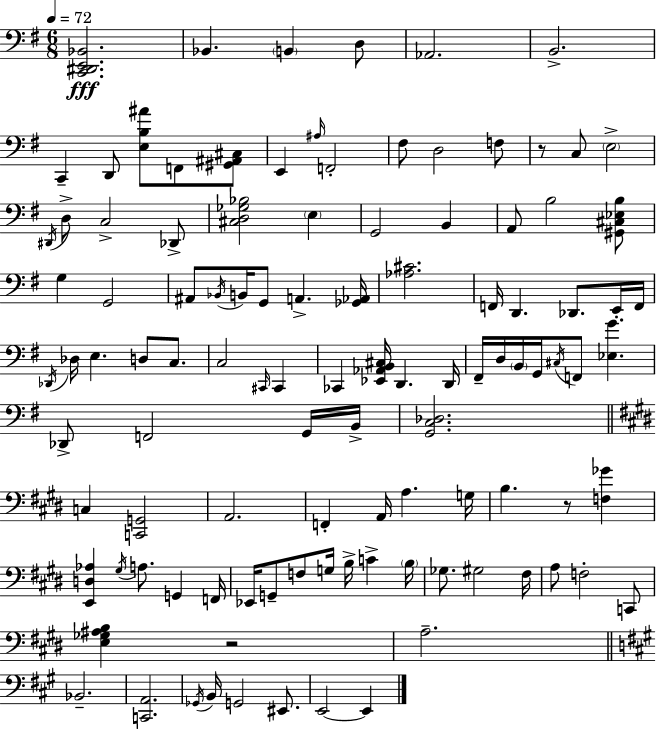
{
  \clef bass
  \numericTimeSignature
  \time 6/8
  \key g \major
  \tempo 4 = 72
  <c, dis, e, bes,>2.\fff | bes,4. \parenthesize b,4 d8 | aes,2. | b,2.-> | \break c,4-- d,8 <e b ais'>8 f,8 <gis, ais, cis>8 | e,4 \grace { ais16 } f,2-. | fis8 d2 f8 | r8 c8 \parenthesize e2-> | \break \acciaccatura { dis,16 } d8-> c2-> des,8-> | <cis d ges bes>2 \parenthesize e4 | g,2 b,4 | a,8 b2 <gis, cis ees b>8 | \break g4 g,2 | ais,8 \acciaccatura { bes,16 } b,16 g,8 a,4.-> <ges, aes,>16 | <aes cis'>2. | f,16 d,4. des,8. e,16-. f,16 | \break \acciaccatura { des,16 } des16 e4. d8 c8. | c2 \grace { cis,16 } cis,4 | ces,4 <ees, aes, b, cis>16 d,4. d,16 | fis,16-- d16 \parenthesize b,16 g,16 \acciaccatura { cis16 } f,8 <ees g'>4. | \break des,8-> f,2 g,16 b,16-> | <g, c des>2. | \bar "||" \break \key e \major c4 <c, g,>2 | a,2. | f,4-. a,16 a4. g16 | b4. r8 <f ges'>4 | \break <e, d aes>4 \acciaccatura { gis16 } a8. g,4 f,16 | ees,16 g,8-- f8 g16 b16-> c'4-> \parenthesize b16 | ges8. gis2 fis16 | a8 f2-. c,8 | \break <e ges ais b>4 r2 | a2.-- | \bar "||" \break \key a \major bes,2.-- | <c, a,>2. | \acciaccatura { ges,16 } b,16 g,2 eis,8. | e,2~ e,4 | \break \bar "|."
}